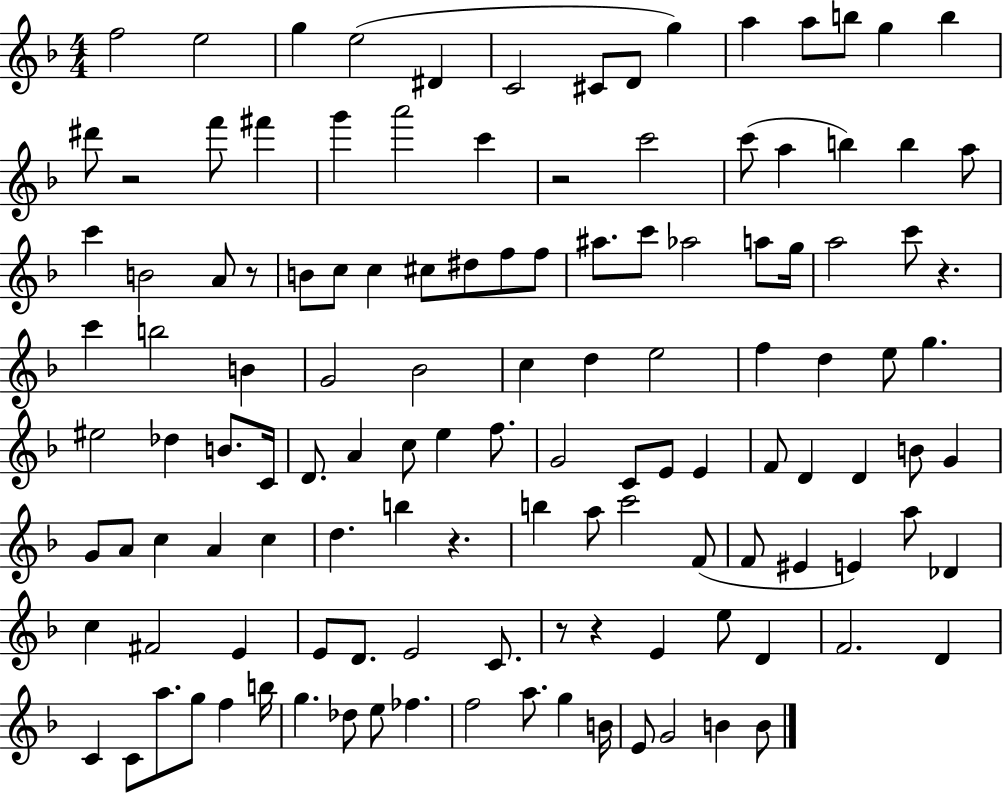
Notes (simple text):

F5/h E5/h G5/q E5/h D#4/q C4/h C#4/e D4/e G5/q A5/q A5/e B5/e G5/q B5/q D#6/e R/h F6/e F#6/q G6/q A6/h C6/q R/h C6/h C6/e A5/q B5/q B5/q A5/e C6/q B4/h A4/e R/e B4/e C5/e C5/q C#5/e D#5/e F5/e F5/e A#5/e. C6/e Ab5/h A5/e G5/s A5/h C6/e R/q. C6/q B5/h B4/q G4/h Bb4/h C5/q D5/q E5/h F5/q D5/q E5/e G5/q. E#5/h Db5/q B4/e. C4/s D4/e. A4/q C5/e E5/q F5/e. G4/h C4/e E4/e E4/q F4/e D4/q D4/q B4/e G4/q G4/e A4/e C5/q A4/q C5/q D5/q. B5/q R/q. B5/q A5/e C6/h F4/e F4/e E#4/q E4/q A5/e Db4/q C5/q F#4/h E4/q E4/e D4/e. E4/h C4/e. R/e R/q E4/q E5/e D4/q F4/h. D4/q C4/q C4/e A5/e. G5/e F5/q B5/s G5/q. Db5/e E5/e Fb5/q. F5/h A5/e. G5/q B4/s E4/e G4/h B4/q B4/e